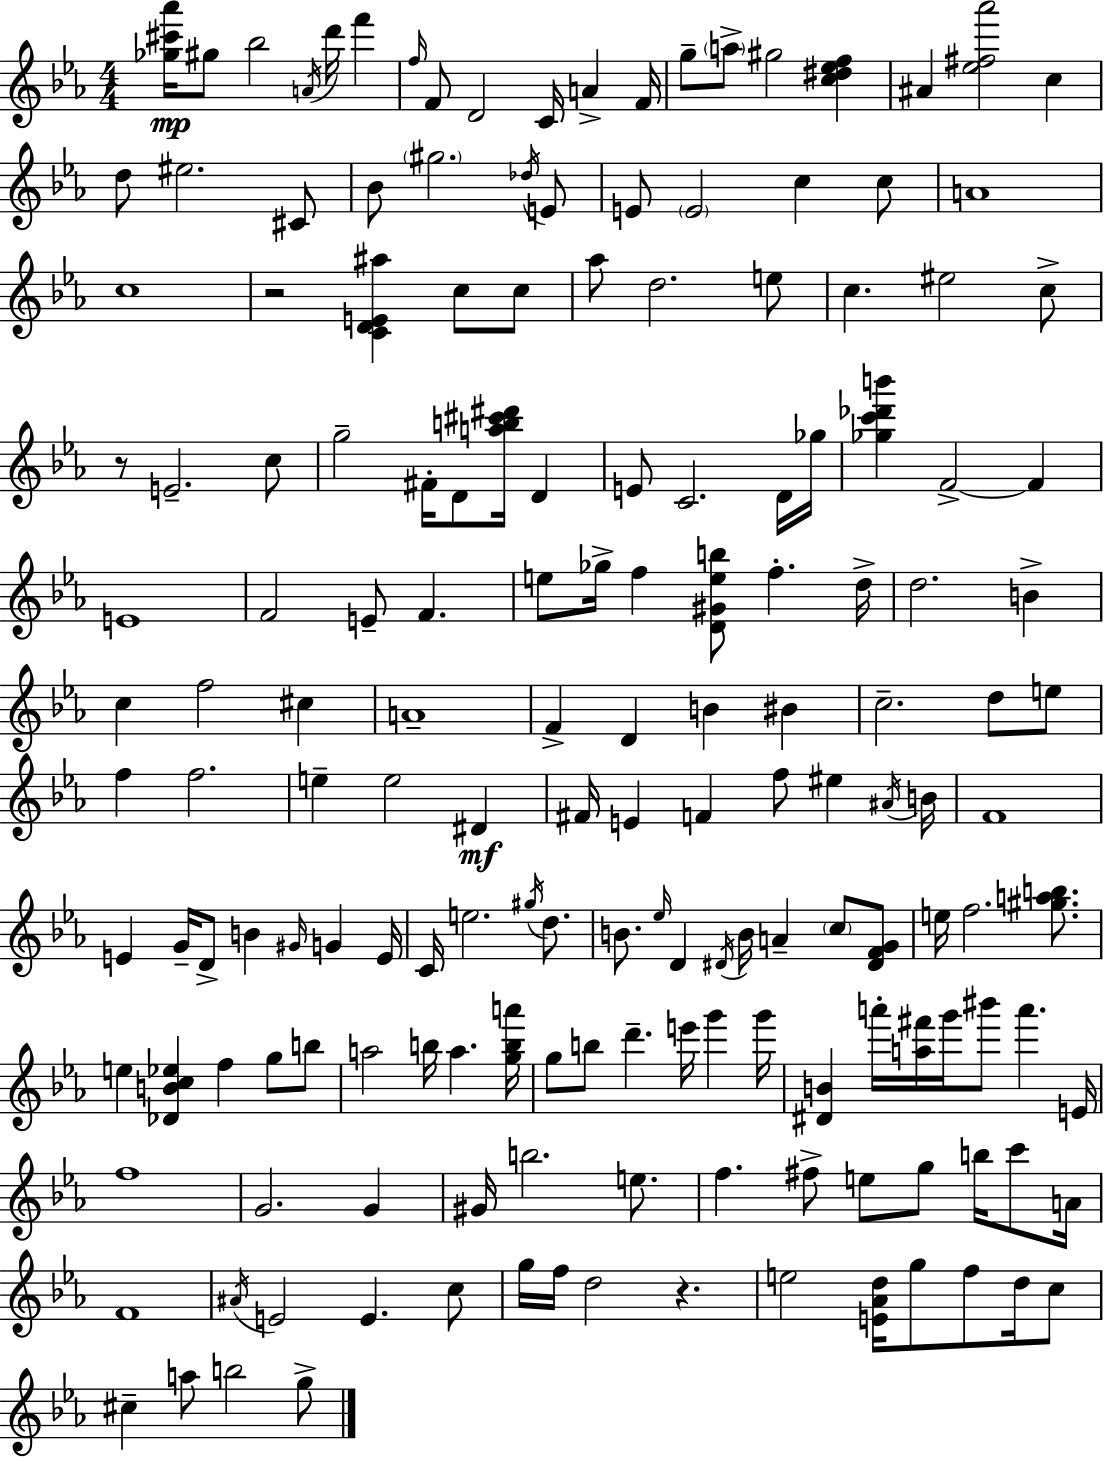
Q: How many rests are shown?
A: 3